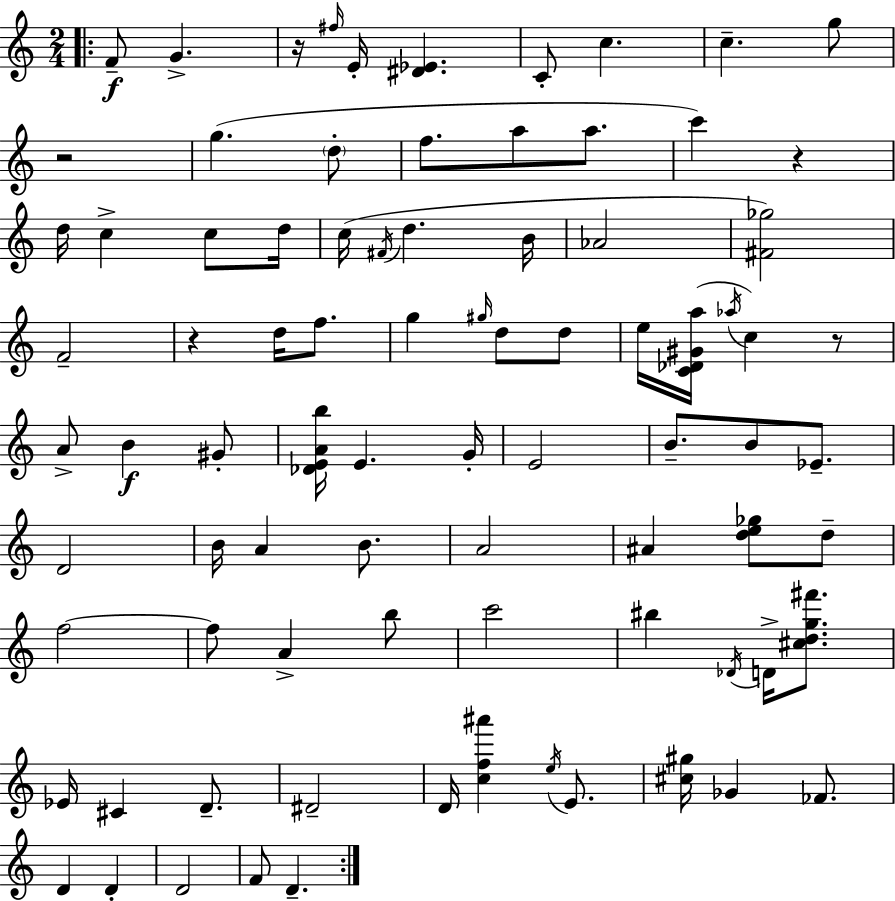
F4/e G4/q. R/s {F#5/s} E4/s [D#4,Eb4]/q. C4/e C5/q. C5/q. G5/e R/h G5/q. D5/e F5/e. A5/e A5/e. C6/q R/q D5/s C5/q C5/e D5/s C5/s {F#4/s} D5/q. B4/s Ab4/h [F#4,Gb5]/h F4/h R/q D5/s F5/e. G5/q {G#5/s} D5/e D5/e E5/s [C4,Db4,G#4,A5]/s {Ab5/s} C5/q R/e A4/e B4/q G#4/e [Db4,E4,A4,B5]/s E4/q. G4/s E4/h B4/e. B4/e Eb4/e. D4/h B4/s A4/q B4/e. A4/h A#4/q [D5,E5,Gb5]/e D5/e F5/h F5/e A4/q B5/e C6/h B#5/q {Db4/s} D4/s [C#5,D5,G5,F#6]/e. Eb4/s C#4/q D4/e. D#4/h D4/s [C5,F5,A#6]/q {E5/s} E4/e. [C#5,G#5]/s Gb4/q Fb4/e. D4/q D4/q D4/h F4/e D4/q.